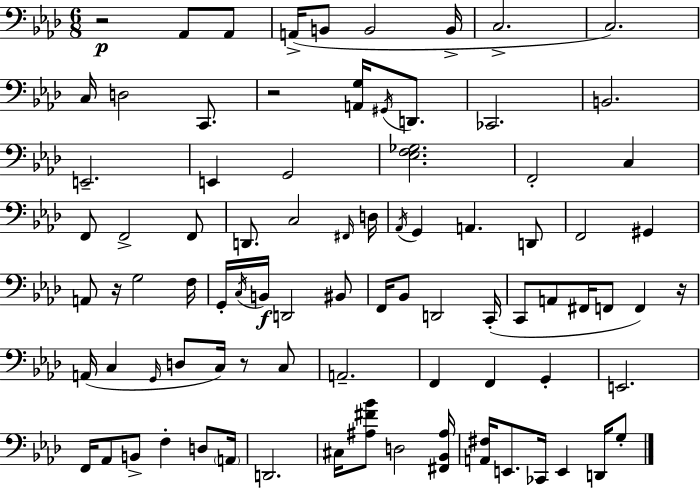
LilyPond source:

{
  \clef bass
  \numericTimeSignature
  \time 6/8
  \key f \minor
  r2\p aes,8 aes,8 | a,16->( b,8 b,2 b,16-> | c2.-> | c2.) | \break c16 d2 c,8. | r2 <a, g>16 \acciaccatura { gis,16 } d,8. | ces,2. | b,2. | \break e,2.-- | e,4 g,2 | <ees f ges>2. | f,2-. c4 | \break f,8 f,2-> f,8 | d,8. c2 \grace { fis,16 } d16 | \acciaccatura { aes,16 } g,4 a,4. d,8 | f,2 gis,4 | \break a,8 r16 g2 f16 | g,16-. \acciaccatura { c16 }\f b,16 d,2 bis,8 | f,16 bes,8 d,2 c,16-.( | c,8 a,8 fis,16 f,8 f,4) r16 | \break a,16( c4 \grace { g,16 } d8 c16) r8 c8 | a,2.-- | f,4 f,4 g,4-. | e,2. | \break f,16 aes,8 b,8-> f4-. d8 \parenthesize a,16 | d,2. | cis16 <ais fis' bes'>8 d2 <fis, bes, ais>16 | <a, fis>16 e,8. ces,16 e,4 d,16 g8-. | \break \bar "|."
}